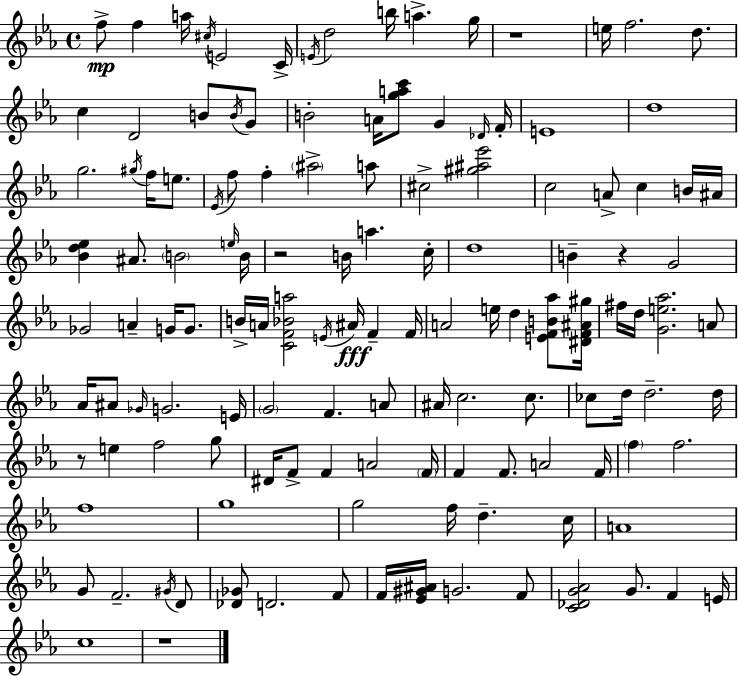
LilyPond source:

{
  \clef treble
  \time 4/4
  \defaultTimeSignature
  \key ees \major
  f''8->\mp f''4 a''16 \acciaccatura { cis''16 } e'2 c'16-> | \acciaccatura { e'16 } d''2 b''16 a''4.-> g''16 | r1 | e''16 f''2. d''8. | \break c''4 d'2 b'8 \acciaccatura { b'16 } g'8 | b'2-. a'16 <g'' a'' c'''>8 g'4 \grace { des'16 } f'16-. | e'1 | d''1 | \break g''2. \acciaccatura { gis''16 } f''16 e''8. | \acciaccatura { ees'16 } f''8 f''4-. \parenthesize ais''2-> a''8 | cis''2-> <gis'' ais'' ees'''>2 | c''2 a'8-> c''4 b'16 ais'16 | \break <bes' d'' ees''>4 ais'8. \parenthesize b'2 \grace { e''16 } b'16 | r2 b'16 a''4. c''16-. | d''1 | b'4-- r4 g'2 | \break ges'2 a'4-- g'16 g'8. | b'16-> a'16 <c' f' bes' a''>2 \acciaccatura { e'16 } ais'16\fff f'4-- f'16 | a'2 e''16 d''4 <e' f' b' aes''>8 <dis' f' ais' gis''>16 | fis''16 d''16 <g' e'' aes''>2. a'8 | \break aes'16 ais'8 \grace { ges'16 } g'2. e'16 | \parenthesize g'2 f'4. a'8 | ais'16 c''2. c''8. | ces''8 d''16 d''2.-- d''16 | \break r8 e''4 f''2 g''8 | dis'16 f'8-> f'4 a'2 \parenthesize f'16 | f'4 f'8. a'2 f'16 | \parenthesize f''4 f''2. | \break f''1 | g''1 | g''2 f''16 d''4.-- c''16 | a'1 | \break g'8 f'2.-- \acciaccatura { gis'16 } d'8 | <des' ges'>8 d'2. f'8 | f'16 <ees' gis' ais'>16 g'2. f'8 | <c' des' g' aes'>2 g'8. f'4 e'16 | \break c''1 | r1 | \bar "|."
}